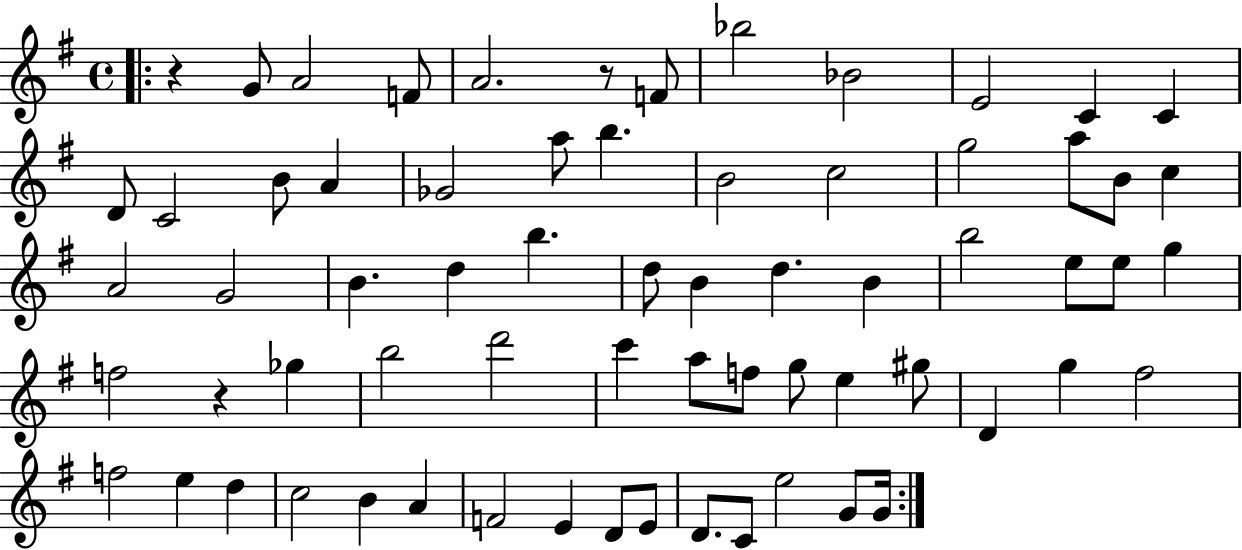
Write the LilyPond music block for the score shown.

{
  \clef treble
  \time 4/4
  \defaultTimeSignature
  \key g \major
  \repeat volta 2 { \bar ".|:" r4 g'8 a'2 f'8 | a'2. r8 f'8 | bes''2 bes'2 | e'2 c'4 c'4 | \break d'8 c'2 b'8 a'4 | ges'2 a''8 b''4. | b'2 c''2 | g''2 a''8 b'8 c''4 | \break a'2 g'2 | b'4. d''4 b''4. | d''8 b'4 d''4. b'4 | b''2 e''8 e''8 g''4 | \break f''2 r4 ges''4 | b''2 d'''2 | c'''4 a''8 f''8 g''8 e''4 gis''8 | d'4 g''4 fis''2 | \break f''2 e''4 d''4 | c''2 b'4 a'4 | f'2 e'4 d'8 e'8 | d'8. c'8 e''2 g'8 g'16 | \break }
}